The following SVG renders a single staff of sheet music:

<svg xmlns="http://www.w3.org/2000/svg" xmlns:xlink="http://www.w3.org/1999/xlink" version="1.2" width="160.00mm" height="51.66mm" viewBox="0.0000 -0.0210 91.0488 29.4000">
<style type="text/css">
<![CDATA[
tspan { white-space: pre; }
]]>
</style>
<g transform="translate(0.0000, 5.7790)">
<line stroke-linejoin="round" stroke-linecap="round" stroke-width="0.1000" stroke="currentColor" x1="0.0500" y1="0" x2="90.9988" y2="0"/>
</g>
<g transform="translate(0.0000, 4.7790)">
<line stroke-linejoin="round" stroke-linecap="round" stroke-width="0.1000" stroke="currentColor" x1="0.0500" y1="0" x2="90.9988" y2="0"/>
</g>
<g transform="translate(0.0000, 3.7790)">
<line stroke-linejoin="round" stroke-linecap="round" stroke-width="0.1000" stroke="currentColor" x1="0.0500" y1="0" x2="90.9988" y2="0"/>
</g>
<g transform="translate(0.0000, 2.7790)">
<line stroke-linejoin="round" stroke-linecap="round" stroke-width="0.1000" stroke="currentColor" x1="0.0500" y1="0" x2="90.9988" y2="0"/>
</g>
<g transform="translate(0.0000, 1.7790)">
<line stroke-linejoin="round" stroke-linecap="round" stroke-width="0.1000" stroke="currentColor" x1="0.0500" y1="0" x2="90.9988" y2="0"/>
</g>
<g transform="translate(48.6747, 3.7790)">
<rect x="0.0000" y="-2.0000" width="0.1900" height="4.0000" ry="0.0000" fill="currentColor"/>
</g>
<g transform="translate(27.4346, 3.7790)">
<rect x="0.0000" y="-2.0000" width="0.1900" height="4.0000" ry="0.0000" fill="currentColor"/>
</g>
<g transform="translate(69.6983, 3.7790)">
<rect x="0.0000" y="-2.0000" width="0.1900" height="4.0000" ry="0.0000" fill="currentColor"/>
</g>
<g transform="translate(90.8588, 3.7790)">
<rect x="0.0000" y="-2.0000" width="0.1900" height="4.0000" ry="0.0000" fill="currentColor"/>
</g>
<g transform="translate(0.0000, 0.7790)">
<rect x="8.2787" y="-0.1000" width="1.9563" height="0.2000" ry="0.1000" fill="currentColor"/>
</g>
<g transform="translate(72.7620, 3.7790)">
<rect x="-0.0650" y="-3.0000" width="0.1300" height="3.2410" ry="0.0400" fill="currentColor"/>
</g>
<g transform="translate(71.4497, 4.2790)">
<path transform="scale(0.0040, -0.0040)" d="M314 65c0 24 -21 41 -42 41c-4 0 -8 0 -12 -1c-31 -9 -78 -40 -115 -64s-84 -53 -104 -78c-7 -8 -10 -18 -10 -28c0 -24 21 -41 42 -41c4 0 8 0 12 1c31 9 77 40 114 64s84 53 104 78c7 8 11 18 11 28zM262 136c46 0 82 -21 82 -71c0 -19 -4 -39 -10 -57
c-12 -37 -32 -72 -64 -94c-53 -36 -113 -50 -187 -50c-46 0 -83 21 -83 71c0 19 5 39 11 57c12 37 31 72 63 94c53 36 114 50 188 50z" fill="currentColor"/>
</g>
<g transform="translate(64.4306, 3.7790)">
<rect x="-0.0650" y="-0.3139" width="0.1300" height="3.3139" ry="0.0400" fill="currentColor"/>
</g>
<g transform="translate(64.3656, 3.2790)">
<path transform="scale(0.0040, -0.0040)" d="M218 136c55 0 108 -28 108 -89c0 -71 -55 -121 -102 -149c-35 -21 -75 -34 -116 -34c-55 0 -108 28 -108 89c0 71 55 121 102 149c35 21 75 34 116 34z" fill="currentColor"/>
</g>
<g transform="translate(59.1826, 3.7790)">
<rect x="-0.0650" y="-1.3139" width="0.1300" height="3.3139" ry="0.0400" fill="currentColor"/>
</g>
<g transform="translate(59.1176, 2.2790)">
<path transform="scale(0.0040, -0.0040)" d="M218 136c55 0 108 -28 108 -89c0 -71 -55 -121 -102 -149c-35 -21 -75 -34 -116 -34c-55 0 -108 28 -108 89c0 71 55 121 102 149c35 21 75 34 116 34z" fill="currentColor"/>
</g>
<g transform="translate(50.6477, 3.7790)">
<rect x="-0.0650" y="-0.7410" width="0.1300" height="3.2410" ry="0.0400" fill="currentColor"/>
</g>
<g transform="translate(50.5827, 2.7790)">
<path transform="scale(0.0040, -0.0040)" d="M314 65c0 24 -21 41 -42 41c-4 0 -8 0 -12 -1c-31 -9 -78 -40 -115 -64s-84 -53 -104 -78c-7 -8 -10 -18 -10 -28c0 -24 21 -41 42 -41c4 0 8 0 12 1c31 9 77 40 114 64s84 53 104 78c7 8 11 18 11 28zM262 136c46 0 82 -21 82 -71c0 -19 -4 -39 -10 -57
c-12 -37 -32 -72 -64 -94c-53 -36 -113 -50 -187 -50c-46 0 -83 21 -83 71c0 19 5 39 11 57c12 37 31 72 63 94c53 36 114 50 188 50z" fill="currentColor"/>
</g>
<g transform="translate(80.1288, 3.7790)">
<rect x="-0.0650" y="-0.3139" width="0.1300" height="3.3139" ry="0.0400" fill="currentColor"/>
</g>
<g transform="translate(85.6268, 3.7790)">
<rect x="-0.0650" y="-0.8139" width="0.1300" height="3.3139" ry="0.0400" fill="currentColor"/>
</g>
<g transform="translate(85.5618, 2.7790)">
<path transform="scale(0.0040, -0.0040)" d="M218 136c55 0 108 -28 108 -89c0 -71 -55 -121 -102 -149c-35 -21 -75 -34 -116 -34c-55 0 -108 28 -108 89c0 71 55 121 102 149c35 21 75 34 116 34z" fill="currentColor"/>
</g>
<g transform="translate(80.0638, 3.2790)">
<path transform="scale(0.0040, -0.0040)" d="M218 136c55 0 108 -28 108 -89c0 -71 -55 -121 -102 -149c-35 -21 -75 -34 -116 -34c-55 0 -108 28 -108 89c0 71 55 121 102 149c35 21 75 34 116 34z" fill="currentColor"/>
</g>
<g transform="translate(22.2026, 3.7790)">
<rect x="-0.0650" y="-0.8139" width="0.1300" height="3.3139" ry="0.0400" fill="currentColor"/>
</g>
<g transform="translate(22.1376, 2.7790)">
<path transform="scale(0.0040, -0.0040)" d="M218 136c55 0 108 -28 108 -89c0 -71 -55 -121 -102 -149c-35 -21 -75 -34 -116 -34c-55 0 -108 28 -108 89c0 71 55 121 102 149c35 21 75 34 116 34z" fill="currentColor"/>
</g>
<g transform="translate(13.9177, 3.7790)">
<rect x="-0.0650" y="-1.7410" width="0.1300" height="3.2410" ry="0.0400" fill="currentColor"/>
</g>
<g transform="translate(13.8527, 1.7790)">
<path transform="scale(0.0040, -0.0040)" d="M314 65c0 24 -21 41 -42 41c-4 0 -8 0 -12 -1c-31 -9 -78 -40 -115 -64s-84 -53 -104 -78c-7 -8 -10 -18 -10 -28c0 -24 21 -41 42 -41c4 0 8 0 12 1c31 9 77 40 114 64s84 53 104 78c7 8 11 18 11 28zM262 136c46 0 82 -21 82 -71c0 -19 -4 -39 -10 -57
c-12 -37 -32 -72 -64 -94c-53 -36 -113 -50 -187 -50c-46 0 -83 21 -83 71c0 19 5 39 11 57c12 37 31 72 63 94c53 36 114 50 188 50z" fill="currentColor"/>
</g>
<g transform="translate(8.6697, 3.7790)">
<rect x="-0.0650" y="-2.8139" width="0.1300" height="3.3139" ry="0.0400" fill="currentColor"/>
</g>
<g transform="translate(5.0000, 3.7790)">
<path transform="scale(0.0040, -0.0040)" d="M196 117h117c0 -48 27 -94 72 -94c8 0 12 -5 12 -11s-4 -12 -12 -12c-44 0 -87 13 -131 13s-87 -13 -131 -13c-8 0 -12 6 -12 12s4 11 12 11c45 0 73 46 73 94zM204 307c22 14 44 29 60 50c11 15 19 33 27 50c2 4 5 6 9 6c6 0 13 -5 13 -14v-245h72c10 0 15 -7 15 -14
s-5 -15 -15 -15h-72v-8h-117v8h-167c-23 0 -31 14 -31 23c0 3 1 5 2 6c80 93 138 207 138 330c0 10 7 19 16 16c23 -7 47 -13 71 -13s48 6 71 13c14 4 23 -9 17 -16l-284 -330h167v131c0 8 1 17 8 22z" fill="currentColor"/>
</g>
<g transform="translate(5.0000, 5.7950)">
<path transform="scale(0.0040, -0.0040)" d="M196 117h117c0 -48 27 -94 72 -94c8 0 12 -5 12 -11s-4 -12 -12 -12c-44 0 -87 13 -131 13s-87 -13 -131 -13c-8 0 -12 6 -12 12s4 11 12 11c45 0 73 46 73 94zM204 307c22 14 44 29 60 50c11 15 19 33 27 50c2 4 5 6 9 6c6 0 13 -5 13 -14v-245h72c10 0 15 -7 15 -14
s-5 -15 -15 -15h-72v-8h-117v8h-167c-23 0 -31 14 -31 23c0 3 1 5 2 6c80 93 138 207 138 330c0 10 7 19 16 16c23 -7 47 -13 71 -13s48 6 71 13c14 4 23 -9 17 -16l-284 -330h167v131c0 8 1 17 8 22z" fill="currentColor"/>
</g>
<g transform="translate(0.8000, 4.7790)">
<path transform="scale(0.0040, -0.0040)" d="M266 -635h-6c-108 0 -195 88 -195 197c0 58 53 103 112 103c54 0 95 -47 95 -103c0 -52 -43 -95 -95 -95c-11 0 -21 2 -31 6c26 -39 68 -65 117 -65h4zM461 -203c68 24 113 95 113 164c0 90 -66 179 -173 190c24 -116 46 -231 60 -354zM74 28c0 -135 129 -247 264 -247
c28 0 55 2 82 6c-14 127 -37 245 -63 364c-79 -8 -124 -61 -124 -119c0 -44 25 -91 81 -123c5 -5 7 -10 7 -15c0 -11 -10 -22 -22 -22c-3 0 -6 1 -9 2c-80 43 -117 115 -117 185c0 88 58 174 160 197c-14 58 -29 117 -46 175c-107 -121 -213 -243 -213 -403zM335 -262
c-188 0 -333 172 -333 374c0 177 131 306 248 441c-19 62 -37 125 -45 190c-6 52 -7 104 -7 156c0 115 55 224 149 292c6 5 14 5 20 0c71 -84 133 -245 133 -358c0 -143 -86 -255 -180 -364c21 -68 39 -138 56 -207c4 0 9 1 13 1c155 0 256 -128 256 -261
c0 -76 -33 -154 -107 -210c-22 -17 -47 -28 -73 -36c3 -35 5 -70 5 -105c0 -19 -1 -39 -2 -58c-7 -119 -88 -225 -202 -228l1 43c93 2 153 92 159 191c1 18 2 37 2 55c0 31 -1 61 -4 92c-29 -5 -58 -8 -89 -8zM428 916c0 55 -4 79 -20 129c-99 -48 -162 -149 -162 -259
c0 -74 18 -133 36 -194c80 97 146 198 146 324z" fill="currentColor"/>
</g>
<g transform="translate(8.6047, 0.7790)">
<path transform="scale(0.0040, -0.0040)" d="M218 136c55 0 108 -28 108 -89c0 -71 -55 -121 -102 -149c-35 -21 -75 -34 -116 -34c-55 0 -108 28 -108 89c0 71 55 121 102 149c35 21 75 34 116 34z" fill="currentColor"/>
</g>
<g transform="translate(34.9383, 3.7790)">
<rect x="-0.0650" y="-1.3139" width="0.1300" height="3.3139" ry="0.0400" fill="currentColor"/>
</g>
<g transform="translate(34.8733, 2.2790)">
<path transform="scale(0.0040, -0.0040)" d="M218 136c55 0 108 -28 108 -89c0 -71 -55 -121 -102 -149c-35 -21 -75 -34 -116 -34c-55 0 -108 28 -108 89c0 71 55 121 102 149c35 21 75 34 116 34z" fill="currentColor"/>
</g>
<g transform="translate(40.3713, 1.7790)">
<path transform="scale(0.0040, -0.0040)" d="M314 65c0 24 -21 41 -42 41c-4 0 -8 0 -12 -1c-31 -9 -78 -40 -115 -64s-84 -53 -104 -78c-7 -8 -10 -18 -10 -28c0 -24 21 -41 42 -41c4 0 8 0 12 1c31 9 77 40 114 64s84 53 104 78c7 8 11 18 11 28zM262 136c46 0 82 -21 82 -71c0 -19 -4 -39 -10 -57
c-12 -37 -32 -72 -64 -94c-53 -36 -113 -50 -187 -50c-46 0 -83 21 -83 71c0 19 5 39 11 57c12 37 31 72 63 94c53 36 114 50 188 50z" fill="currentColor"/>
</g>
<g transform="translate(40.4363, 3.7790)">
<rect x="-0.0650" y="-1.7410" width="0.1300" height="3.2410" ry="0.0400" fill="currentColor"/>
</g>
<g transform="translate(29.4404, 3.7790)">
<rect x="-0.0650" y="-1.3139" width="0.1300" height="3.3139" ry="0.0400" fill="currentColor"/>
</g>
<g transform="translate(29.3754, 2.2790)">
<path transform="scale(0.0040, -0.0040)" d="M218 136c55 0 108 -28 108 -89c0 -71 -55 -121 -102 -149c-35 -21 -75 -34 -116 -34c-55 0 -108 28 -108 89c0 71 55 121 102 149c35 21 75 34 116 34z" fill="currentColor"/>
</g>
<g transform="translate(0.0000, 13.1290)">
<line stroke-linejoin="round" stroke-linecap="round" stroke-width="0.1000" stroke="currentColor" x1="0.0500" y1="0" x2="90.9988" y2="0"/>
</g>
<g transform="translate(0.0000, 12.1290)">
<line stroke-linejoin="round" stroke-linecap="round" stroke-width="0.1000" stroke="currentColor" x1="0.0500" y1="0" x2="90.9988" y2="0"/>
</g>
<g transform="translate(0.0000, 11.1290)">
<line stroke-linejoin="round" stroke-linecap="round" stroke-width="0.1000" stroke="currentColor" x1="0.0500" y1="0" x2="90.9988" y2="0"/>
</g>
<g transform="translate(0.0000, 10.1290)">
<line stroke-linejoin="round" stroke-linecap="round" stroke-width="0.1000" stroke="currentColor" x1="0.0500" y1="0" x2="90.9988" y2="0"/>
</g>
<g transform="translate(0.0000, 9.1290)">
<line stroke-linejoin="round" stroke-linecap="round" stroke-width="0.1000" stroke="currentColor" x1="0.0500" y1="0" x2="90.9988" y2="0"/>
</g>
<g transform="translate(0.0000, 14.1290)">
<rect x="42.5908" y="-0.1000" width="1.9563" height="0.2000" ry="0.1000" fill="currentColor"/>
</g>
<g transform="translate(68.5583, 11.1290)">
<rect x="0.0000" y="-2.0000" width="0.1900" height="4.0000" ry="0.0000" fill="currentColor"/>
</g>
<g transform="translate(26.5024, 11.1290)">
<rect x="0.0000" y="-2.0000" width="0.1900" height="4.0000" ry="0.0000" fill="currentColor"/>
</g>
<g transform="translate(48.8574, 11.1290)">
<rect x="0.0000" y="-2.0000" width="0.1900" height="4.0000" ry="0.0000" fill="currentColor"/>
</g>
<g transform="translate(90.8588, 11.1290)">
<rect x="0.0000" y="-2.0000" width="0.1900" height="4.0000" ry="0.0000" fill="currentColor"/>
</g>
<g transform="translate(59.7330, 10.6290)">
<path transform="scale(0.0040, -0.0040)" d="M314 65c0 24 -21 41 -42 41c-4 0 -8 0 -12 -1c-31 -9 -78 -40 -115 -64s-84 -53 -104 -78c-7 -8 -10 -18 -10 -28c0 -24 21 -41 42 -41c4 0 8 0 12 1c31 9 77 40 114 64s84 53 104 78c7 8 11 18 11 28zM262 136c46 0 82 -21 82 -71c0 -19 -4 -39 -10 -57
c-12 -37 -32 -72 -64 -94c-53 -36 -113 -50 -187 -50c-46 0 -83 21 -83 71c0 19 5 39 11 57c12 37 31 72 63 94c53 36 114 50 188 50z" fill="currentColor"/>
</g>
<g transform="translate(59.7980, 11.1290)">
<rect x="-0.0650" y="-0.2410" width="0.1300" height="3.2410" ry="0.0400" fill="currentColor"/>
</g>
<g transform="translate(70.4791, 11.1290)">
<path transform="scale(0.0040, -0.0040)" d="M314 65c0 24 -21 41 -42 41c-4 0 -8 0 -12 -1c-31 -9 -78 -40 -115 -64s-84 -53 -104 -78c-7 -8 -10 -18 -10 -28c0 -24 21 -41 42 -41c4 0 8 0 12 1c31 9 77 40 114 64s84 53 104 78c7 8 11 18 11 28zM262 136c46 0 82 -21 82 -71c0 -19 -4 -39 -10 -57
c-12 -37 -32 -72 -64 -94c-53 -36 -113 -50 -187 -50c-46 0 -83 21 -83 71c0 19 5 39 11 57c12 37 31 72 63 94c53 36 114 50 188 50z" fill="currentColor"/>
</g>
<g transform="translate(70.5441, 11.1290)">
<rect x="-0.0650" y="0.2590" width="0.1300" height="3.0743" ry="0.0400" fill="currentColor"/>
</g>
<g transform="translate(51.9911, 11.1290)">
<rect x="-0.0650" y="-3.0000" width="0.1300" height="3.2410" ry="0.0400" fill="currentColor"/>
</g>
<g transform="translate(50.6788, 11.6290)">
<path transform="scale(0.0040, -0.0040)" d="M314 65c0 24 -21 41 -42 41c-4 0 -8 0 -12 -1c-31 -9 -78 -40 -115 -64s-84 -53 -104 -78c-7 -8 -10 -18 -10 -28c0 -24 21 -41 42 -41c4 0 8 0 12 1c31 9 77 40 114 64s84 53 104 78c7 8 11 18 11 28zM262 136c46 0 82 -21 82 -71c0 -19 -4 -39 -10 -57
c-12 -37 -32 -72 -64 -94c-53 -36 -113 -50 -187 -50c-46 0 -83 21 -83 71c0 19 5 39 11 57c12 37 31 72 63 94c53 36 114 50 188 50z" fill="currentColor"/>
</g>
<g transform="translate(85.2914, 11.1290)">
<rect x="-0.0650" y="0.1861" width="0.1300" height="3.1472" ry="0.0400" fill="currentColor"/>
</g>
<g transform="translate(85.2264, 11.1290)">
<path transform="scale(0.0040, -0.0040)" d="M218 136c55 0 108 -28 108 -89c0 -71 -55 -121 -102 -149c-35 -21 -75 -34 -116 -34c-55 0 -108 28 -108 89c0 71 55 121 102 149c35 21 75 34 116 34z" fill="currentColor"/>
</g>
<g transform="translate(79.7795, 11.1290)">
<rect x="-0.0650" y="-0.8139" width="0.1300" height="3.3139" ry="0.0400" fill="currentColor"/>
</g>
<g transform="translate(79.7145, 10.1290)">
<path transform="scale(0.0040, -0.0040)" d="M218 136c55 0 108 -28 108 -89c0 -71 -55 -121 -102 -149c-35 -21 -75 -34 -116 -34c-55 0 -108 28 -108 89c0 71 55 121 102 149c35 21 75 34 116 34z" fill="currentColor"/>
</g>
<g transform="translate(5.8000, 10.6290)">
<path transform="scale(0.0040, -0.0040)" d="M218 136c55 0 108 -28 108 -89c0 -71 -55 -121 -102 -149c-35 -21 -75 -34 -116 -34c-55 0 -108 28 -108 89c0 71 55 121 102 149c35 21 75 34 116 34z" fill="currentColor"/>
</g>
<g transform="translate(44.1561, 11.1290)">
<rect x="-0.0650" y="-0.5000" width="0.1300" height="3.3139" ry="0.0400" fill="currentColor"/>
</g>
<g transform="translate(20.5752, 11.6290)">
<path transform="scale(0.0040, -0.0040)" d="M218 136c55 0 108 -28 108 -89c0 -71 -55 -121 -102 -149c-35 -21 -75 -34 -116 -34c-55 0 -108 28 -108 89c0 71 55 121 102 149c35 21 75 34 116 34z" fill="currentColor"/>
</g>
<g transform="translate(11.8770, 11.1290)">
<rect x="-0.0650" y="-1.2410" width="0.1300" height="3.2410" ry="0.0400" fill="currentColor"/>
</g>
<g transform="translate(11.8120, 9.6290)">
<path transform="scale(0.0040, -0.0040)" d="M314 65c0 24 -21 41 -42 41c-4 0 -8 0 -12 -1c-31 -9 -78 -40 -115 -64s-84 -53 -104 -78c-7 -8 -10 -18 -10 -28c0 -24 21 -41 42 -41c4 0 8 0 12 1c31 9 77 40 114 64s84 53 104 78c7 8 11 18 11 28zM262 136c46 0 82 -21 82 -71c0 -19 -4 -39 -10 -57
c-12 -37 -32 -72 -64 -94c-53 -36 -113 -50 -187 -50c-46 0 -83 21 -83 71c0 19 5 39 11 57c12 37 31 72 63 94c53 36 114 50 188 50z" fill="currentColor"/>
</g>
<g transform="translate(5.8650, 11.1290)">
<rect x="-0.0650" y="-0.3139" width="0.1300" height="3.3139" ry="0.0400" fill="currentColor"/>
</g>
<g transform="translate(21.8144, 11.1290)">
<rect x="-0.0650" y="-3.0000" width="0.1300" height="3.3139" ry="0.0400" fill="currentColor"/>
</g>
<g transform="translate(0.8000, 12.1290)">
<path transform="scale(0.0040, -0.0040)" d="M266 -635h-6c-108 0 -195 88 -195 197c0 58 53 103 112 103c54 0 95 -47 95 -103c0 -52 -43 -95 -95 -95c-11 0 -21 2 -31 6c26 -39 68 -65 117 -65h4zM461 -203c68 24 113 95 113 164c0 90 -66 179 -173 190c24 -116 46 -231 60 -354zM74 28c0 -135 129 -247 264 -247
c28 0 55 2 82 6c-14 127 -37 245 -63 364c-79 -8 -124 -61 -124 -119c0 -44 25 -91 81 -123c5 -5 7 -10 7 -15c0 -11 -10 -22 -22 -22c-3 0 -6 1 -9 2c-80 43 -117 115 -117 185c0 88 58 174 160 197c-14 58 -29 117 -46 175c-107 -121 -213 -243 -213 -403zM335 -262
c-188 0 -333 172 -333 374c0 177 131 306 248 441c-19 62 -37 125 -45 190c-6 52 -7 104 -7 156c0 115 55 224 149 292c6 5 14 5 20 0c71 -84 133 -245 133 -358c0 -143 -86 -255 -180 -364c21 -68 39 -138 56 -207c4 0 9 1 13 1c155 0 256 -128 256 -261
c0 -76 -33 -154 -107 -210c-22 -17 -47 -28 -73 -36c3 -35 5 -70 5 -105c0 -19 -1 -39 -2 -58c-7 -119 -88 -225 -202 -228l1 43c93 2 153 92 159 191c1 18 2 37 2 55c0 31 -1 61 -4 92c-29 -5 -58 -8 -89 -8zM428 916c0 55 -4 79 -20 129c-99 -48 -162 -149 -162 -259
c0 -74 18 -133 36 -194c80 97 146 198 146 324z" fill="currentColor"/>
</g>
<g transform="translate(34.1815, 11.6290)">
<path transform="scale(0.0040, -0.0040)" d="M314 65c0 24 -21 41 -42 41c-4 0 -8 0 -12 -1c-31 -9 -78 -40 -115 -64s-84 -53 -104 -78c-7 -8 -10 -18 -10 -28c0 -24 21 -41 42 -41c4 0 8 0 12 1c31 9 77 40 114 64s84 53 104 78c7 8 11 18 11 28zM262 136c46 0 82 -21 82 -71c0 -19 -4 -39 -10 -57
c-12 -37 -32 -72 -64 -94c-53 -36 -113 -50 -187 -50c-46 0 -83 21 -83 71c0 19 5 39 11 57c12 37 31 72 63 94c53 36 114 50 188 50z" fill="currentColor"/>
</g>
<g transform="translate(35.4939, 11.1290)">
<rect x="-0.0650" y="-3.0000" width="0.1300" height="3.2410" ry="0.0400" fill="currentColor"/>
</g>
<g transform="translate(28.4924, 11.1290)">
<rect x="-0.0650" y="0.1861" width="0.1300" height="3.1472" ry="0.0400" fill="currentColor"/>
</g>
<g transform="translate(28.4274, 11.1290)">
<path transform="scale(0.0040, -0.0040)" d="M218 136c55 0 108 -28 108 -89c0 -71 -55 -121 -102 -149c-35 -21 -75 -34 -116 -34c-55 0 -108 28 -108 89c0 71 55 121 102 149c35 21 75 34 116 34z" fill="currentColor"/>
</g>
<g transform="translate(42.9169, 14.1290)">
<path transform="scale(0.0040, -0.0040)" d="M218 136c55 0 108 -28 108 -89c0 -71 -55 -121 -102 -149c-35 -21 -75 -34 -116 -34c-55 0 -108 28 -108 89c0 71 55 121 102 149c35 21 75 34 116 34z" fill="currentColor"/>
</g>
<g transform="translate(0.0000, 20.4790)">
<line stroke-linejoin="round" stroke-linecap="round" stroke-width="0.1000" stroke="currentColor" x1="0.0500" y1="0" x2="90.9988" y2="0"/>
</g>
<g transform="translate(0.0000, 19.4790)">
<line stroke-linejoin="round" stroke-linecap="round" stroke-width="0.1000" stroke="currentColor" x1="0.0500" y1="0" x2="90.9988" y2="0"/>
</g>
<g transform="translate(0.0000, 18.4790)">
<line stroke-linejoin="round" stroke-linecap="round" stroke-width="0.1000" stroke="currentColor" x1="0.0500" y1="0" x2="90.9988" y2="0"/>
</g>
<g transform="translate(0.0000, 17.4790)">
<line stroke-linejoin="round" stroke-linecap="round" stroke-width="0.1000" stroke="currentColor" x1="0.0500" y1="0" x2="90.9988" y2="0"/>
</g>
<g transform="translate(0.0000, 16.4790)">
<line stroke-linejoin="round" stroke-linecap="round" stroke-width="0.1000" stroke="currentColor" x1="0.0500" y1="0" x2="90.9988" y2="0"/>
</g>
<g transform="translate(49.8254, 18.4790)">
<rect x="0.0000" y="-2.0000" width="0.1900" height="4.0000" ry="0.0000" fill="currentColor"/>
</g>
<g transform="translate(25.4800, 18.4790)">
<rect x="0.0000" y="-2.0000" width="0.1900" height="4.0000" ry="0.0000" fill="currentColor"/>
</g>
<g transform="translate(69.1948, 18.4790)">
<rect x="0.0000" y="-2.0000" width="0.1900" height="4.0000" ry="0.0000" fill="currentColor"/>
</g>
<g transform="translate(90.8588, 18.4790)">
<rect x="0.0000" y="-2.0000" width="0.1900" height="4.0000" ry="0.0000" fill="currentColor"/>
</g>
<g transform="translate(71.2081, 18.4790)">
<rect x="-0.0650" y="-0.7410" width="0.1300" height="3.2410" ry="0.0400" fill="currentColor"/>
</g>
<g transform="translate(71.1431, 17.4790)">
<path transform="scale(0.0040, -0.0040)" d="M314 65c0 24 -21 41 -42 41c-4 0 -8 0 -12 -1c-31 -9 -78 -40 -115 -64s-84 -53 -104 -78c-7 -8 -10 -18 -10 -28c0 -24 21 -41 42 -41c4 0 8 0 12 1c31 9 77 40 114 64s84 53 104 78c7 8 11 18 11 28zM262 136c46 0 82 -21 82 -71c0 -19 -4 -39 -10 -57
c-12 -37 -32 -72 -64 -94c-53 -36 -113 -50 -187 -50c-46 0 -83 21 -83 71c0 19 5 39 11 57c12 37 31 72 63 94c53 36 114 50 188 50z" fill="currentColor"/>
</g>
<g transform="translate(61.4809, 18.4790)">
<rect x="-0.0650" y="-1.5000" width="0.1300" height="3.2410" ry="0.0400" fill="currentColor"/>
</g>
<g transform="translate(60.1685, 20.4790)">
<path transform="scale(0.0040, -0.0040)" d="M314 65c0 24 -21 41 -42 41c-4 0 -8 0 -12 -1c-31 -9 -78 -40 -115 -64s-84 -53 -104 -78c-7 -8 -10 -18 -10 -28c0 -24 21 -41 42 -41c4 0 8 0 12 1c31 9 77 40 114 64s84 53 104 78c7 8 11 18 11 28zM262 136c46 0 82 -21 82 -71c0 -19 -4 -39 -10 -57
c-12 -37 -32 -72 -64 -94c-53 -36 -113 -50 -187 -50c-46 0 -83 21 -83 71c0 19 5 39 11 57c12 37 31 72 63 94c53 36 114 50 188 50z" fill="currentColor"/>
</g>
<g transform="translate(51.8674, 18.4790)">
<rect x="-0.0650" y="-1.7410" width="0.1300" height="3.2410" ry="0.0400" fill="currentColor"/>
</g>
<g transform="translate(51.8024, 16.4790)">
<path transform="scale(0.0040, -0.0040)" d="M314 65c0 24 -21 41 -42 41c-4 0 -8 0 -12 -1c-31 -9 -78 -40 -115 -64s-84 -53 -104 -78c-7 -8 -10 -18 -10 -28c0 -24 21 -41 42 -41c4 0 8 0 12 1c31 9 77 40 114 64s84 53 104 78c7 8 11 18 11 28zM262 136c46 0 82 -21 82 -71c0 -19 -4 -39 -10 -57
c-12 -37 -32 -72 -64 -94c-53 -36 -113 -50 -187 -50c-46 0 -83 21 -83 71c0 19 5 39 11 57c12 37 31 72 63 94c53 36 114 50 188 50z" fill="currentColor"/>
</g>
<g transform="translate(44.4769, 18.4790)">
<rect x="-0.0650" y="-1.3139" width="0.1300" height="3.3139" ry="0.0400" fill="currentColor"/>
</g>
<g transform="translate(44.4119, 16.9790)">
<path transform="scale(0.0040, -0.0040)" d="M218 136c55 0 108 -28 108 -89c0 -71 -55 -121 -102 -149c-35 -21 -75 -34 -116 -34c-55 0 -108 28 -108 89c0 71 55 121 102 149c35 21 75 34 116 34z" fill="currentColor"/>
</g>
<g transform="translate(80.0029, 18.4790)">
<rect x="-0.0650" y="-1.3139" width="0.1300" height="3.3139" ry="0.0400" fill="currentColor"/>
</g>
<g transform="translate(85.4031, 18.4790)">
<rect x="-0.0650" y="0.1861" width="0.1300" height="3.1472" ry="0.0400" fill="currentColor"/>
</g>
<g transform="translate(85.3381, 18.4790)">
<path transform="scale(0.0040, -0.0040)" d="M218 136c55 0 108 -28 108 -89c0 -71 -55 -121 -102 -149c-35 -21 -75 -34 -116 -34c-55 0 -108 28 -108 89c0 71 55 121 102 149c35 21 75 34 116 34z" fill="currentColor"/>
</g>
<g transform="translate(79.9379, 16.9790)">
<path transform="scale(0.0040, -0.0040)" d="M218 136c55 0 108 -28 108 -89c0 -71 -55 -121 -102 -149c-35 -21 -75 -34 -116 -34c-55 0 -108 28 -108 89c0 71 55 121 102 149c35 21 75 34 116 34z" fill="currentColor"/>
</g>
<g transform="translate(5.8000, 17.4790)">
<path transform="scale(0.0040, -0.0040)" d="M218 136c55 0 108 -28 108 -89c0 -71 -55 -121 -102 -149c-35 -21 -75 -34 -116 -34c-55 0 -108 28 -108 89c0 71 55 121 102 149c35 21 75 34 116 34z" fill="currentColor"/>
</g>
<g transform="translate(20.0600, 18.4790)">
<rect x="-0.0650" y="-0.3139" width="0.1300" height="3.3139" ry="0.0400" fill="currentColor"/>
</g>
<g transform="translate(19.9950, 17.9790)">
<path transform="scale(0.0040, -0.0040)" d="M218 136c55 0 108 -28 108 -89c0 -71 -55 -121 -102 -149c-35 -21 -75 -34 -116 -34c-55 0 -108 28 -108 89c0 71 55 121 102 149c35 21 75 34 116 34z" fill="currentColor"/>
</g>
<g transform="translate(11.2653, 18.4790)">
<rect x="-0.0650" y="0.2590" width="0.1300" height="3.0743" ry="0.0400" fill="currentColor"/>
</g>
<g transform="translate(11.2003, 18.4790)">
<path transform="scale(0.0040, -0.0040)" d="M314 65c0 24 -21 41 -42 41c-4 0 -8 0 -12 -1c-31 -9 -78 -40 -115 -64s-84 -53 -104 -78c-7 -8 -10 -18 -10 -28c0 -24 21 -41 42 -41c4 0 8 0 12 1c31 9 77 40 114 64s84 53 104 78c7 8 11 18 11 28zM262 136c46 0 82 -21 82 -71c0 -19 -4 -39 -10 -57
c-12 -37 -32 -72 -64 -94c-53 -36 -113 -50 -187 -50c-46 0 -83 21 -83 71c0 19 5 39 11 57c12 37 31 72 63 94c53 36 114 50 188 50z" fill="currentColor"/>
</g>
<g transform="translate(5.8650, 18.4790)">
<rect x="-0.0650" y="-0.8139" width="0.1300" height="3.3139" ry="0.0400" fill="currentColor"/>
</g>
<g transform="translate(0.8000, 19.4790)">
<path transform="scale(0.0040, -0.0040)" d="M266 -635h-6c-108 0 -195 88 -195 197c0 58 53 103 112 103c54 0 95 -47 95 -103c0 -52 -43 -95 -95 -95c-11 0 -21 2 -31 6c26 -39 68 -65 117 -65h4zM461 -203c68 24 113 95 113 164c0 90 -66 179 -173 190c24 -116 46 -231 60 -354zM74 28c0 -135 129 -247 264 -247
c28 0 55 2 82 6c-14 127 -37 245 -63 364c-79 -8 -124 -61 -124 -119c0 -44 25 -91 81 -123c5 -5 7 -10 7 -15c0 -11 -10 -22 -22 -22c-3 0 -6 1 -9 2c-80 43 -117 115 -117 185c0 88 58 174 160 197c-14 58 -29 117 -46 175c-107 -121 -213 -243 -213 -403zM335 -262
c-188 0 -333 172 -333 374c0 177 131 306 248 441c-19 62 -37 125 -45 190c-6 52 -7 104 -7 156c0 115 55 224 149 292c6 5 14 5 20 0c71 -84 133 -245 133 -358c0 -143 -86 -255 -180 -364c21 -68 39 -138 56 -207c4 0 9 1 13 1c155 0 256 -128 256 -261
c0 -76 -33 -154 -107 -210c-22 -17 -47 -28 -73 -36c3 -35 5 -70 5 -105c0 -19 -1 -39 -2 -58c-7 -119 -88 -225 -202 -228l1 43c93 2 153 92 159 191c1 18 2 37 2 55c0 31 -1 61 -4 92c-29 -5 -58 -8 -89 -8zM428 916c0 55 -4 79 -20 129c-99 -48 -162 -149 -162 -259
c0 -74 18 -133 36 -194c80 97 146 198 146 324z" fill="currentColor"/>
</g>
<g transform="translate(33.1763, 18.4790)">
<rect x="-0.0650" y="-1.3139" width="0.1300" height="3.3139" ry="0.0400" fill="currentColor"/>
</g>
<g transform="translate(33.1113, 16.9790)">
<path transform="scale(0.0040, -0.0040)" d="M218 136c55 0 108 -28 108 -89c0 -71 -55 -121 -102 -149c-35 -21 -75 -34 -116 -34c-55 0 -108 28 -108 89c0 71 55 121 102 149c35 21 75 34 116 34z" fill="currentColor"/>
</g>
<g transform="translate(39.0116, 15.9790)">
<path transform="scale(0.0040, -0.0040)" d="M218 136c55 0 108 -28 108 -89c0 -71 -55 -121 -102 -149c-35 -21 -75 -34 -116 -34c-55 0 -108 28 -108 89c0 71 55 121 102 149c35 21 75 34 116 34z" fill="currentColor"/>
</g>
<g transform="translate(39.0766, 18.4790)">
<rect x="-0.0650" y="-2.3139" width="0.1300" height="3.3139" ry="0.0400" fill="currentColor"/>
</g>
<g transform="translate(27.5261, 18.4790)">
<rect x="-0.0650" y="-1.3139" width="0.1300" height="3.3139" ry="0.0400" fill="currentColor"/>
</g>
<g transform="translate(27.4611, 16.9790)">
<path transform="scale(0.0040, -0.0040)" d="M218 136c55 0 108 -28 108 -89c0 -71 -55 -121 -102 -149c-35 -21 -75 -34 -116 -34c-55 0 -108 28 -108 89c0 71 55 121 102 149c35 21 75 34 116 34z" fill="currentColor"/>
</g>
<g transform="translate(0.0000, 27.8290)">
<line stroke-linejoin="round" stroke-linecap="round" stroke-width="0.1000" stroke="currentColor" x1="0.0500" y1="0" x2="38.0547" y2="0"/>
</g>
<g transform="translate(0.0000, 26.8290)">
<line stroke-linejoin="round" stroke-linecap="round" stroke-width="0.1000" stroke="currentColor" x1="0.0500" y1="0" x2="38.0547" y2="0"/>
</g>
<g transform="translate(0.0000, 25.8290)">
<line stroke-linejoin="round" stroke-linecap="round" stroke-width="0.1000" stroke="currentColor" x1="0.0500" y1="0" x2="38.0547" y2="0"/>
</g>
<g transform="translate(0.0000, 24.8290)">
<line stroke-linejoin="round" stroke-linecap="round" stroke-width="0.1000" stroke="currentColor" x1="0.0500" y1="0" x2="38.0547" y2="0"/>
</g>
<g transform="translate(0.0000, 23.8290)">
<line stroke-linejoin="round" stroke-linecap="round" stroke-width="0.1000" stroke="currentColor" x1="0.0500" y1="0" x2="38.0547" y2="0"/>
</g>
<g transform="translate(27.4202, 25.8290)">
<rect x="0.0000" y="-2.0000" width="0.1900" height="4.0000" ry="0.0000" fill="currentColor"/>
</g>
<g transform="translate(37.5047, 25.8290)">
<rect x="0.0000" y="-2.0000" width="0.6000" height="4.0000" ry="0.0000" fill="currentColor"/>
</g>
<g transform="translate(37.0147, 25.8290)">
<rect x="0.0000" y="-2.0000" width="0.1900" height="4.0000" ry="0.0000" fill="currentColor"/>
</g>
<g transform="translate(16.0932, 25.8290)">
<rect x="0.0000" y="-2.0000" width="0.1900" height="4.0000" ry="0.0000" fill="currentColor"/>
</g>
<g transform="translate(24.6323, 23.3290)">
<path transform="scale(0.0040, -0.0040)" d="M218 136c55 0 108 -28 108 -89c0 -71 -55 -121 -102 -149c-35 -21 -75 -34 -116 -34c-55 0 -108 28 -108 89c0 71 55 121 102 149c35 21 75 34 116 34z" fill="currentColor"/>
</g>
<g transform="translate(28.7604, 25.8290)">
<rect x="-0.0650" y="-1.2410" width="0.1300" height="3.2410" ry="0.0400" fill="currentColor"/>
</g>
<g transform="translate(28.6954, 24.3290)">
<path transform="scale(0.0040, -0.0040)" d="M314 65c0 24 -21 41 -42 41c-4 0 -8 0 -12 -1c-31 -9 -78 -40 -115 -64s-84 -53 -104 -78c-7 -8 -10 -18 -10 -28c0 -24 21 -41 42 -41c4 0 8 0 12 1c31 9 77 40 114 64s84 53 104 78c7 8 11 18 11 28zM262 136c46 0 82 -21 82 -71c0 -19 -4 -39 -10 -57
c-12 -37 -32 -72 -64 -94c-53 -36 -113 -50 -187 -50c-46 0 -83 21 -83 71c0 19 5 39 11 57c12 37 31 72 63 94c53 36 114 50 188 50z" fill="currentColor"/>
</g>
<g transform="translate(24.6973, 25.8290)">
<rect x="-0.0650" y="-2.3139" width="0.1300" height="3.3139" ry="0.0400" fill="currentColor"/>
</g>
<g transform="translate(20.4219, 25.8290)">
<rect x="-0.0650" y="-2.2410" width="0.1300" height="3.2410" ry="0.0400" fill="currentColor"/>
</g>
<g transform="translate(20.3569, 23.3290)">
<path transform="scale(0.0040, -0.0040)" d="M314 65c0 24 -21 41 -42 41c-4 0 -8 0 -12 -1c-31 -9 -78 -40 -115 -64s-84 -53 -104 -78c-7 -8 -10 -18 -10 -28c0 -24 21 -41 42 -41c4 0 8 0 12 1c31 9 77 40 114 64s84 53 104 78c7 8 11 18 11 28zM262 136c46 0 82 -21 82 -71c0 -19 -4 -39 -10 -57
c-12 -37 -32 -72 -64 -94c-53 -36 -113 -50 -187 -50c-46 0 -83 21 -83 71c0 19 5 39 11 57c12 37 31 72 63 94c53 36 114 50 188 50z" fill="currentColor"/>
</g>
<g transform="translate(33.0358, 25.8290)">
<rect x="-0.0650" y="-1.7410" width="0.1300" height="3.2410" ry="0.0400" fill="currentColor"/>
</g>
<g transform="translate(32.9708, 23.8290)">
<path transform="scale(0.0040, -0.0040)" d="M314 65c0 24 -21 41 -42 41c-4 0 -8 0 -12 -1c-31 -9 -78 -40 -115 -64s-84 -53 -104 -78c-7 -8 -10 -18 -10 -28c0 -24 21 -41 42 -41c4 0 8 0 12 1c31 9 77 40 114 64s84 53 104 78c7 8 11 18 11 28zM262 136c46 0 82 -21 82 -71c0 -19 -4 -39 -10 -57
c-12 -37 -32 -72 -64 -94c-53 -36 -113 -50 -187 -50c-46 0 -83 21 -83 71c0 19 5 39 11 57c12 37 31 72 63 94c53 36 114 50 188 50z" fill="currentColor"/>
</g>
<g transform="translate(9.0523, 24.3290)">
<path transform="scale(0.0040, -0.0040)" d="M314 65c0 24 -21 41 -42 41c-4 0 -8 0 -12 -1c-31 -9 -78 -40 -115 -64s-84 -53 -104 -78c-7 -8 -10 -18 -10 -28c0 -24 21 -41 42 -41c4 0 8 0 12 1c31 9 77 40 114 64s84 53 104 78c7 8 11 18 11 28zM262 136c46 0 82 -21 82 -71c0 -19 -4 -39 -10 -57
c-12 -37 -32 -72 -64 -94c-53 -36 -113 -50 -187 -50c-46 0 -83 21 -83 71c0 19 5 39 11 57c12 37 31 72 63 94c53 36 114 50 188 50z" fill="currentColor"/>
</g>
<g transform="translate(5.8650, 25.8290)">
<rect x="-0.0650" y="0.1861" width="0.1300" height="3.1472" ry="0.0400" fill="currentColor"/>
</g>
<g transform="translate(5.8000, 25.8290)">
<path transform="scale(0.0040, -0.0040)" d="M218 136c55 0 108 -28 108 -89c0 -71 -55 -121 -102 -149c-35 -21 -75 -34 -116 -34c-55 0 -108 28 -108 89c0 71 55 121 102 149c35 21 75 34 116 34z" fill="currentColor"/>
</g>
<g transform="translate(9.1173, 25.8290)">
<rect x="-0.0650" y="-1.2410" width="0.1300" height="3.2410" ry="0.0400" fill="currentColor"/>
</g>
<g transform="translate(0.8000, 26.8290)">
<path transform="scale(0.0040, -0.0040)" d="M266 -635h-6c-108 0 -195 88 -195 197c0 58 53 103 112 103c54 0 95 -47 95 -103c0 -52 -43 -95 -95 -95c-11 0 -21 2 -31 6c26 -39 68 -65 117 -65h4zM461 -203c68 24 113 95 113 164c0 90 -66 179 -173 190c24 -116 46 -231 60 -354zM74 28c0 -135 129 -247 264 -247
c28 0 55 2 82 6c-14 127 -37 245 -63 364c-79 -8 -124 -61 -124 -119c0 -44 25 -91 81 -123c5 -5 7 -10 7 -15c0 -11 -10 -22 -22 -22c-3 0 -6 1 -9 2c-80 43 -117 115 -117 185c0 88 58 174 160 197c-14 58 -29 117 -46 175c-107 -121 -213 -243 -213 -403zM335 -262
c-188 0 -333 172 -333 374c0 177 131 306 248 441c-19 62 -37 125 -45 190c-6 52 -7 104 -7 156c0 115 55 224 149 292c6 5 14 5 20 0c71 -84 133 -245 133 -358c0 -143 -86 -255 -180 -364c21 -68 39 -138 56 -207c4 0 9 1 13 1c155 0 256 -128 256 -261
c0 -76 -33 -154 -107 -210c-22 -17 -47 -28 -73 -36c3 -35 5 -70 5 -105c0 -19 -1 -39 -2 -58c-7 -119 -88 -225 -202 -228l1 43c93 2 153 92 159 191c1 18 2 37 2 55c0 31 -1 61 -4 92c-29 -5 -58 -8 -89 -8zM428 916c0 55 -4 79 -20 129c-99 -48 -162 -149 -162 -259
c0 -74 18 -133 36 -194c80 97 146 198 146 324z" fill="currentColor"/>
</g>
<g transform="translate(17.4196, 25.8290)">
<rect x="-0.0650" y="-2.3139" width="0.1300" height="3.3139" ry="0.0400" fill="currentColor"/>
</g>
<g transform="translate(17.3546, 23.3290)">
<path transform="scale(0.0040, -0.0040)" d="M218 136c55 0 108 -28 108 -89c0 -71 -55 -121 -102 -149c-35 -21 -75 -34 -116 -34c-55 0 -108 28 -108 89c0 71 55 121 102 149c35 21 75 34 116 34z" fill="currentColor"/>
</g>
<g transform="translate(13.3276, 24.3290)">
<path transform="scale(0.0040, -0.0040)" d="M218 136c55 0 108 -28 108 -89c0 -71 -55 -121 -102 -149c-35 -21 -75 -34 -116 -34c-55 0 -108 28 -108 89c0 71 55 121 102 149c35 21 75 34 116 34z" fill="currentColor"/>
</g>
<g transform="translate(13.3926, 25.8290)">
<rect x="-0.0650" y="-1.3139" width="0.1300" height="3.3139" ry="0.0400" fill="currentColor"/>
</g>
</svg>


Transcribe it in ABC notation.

X:1
T:
M:4/4
L:1/8
K:C
a2 f4 d2 | e2 e2 f4 | d4 e2 c2 | A4 c2 d2 |
c2 e4 A2 | B2 A4 C2 | A4 c4 | B4 d2 B2 |
d2 B4 c2 | e2 e2 g2 e2 | f4 E4 | d4 e2 B2 |
B2 e4 e2 | g2 g4 g2 | e4 f4 |]